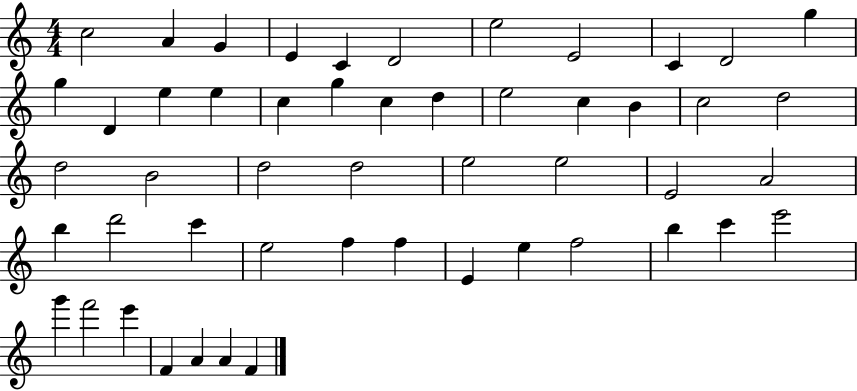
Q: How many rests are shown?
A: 0